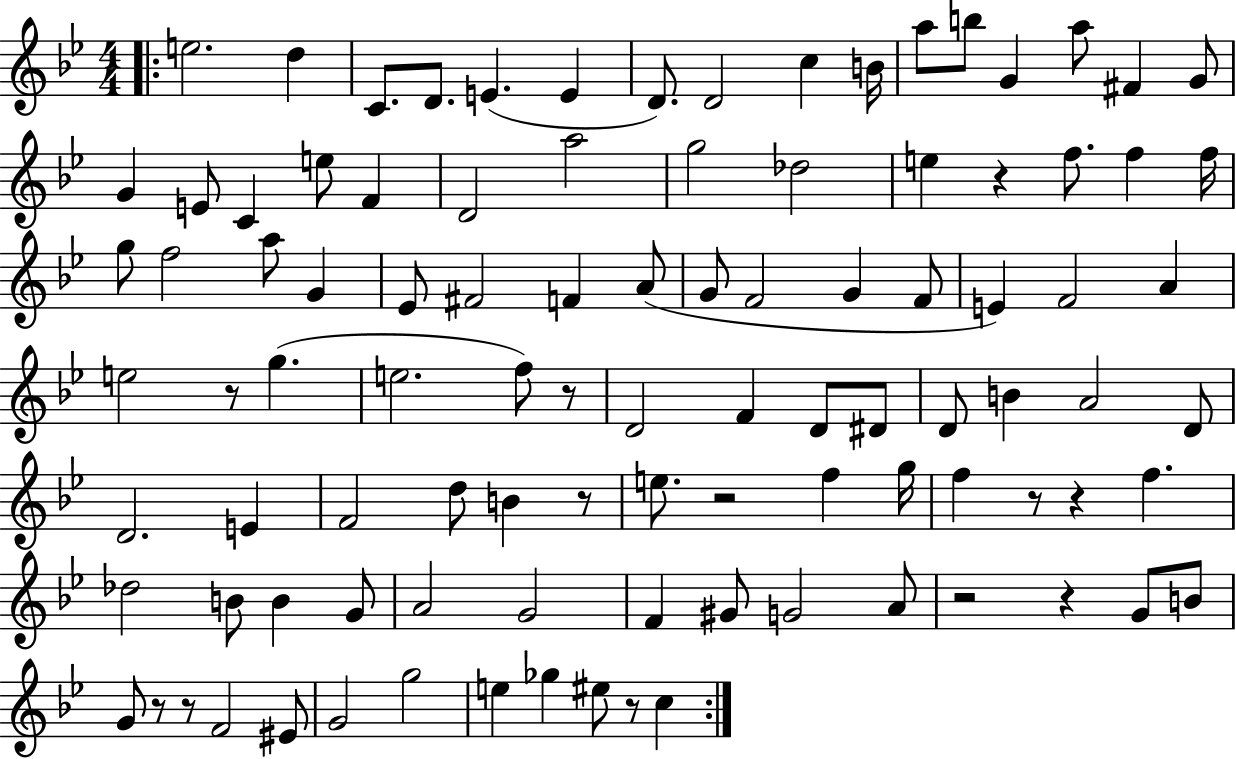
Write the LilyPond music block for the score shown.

{
  \clef treble
  \numericTimeSignature
  \time 4/4
  \key bes \major
  \repeat volta 2 { \bar ".|:" e''2. d''4 | c'8. d'8. e'4.( e'4 | d'8.) d'2 c''4 b'16 | a''8 b''8 g'4 a''8 fis'4 g'8 | \break g'4 e'8 c'4 e''8 f'4 | d'2 a''2 | g''2 des''2 | e''4 r4 f''8. f''4 f''16 | \break g''8 f''2 a''8 g'4 | ees'8 fis'2 f'4 a'8( | g'8 f'2 g'4 f'8 | e'4) f'2 a'4 | \break e''2 r8 g''4.( | e''2. f''8) r8 | d'2 f'4 d'8 dis'8 | d'8 b'4 a'2 d'8 | \break d'2. e'4 | f'2 d''8 b'4 r8 | e''8. r2 f''4 g''16 | f''4 r8 r4 f''4. | \break des''2 b'8 b'4 g'8 | a'2 g'2 | f'4 gis'8 g'2 a'8 | r2 r4 g'8 b'8 | \break g'8 r8 r8 f'2 eis'8 | g'2 g''2 | e''4 ges''4 eis''8 r8 c''4 | }
}